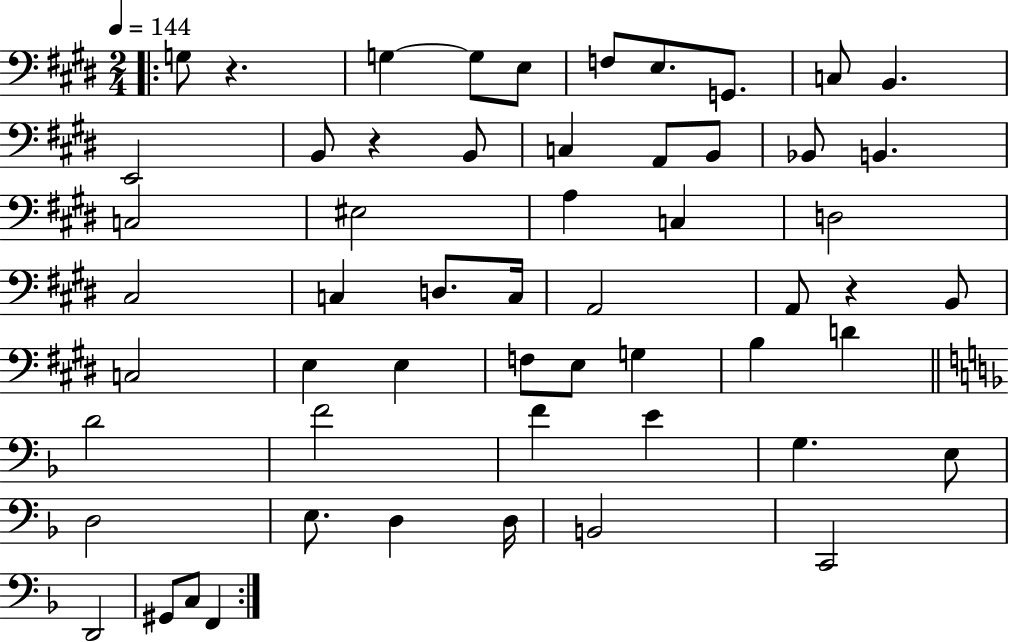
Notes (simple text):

G3/e R/q. G3/q G3/e E3/e F3/e E3/e. G2/e. C3/e B2/q. E2/h B2/e R/q B2/e C3/q A2/e B2/e Bb2/e B2/q. C3/h E#3/h A3/q C3/q D3/h C#3/h C3/q D3/e. C3/s A2/h A2/e R/q B2/e C3/h E3/q E3/q F3/e E3/e G3/q B3/q D4/q D4/h F4/h F4/q E4/q G3/q. E3/e D3/h E3/e. D3/q D3/s B2/h C2/h D2/h G#2/e C3/e F2/q